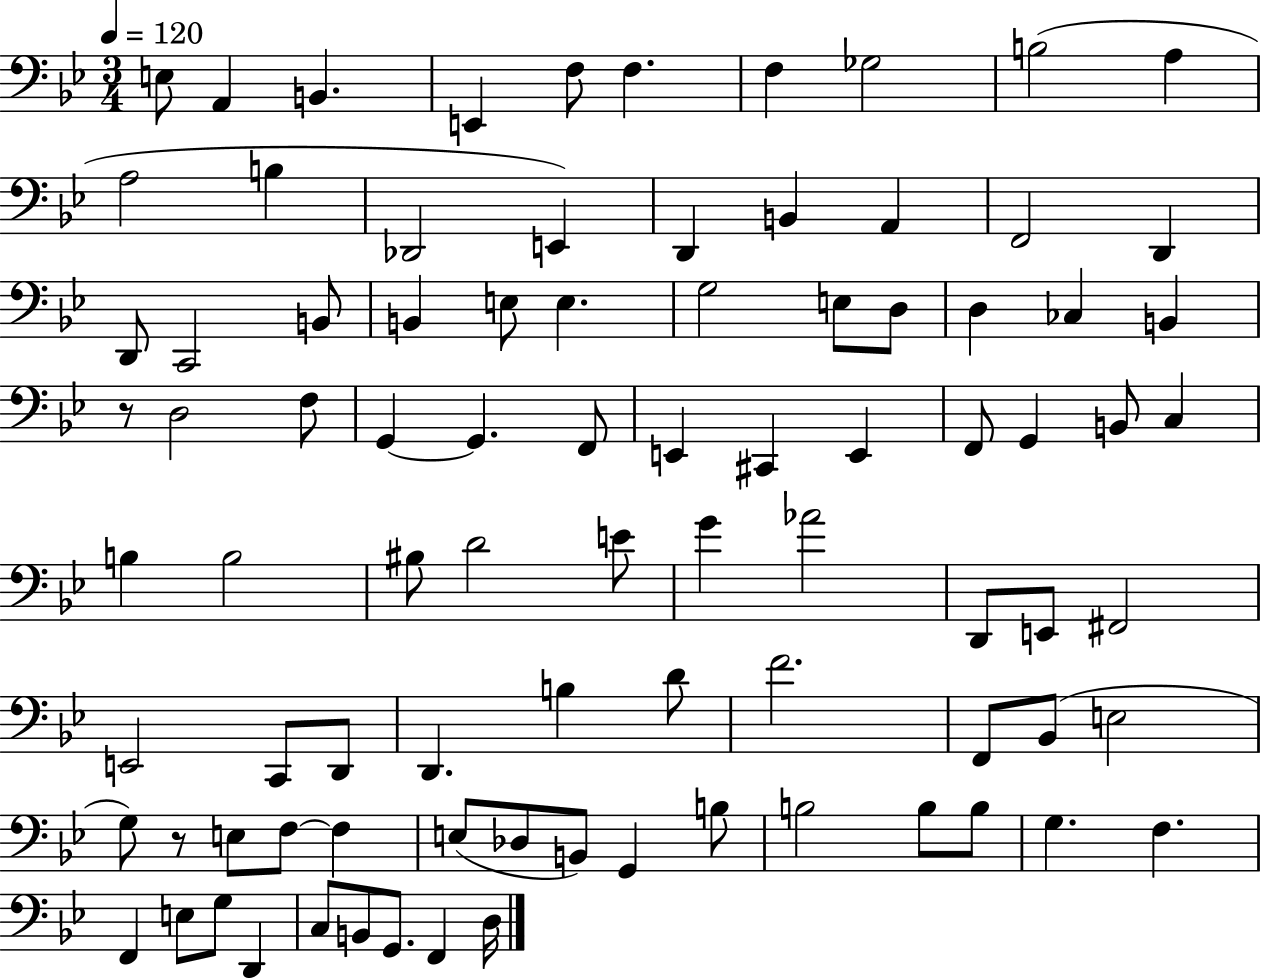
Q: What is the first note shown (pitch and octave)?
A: E3